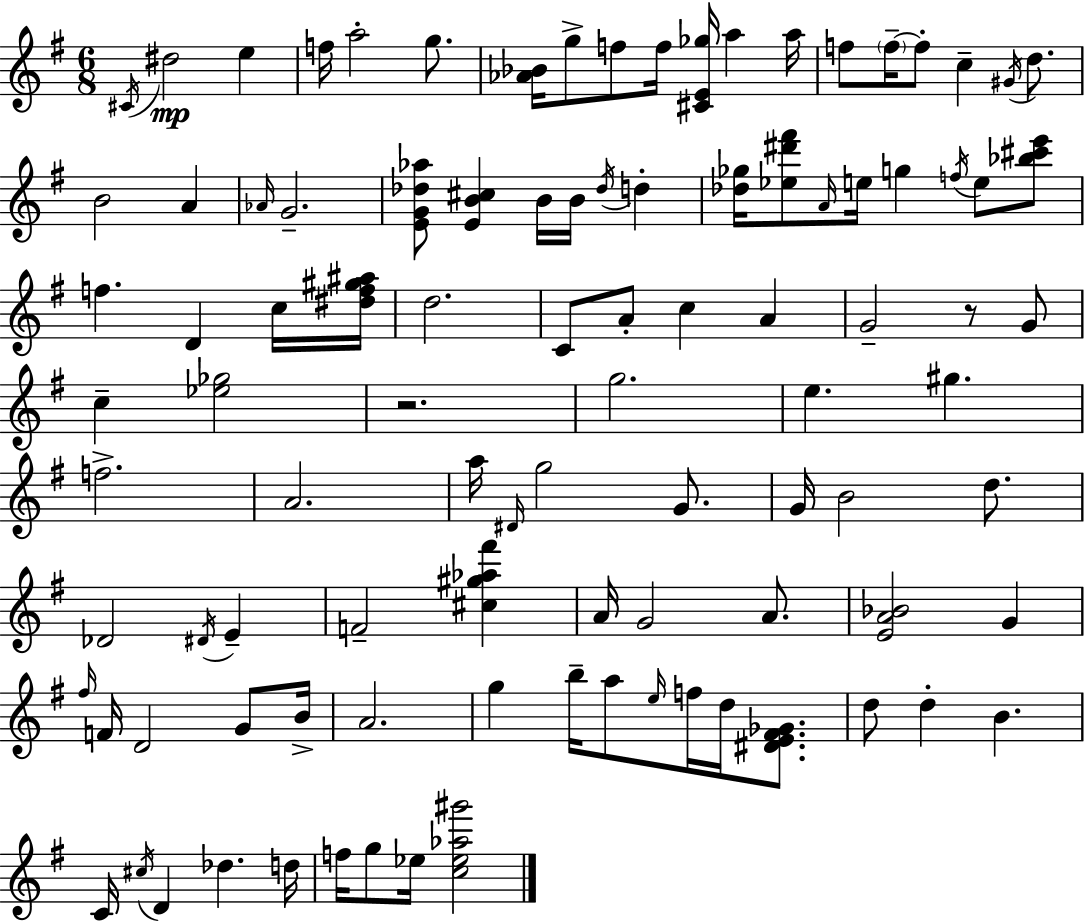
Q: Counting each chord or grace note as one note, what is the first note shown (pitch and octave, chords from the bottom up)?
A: C#4